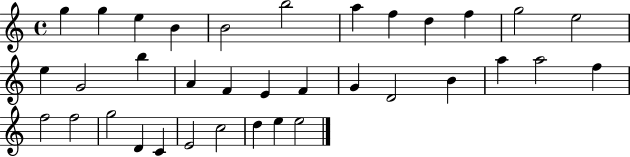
{
  \clef treble
  \time 4/4
  \defaultTimeSignature
  \key c \major
  g''4 g''4 e''4 b'4 | b'2 b''2 | a''4 f''4 d''4 f''4 | g''2 e''2 | \break e''4 g'2 b''4 | a'4 f'4 e'4 f'4 | g'4 d'2 b'4 | a''4 a''2 f''4 | \break f''2 f''2 | g''2 d'4 c'4 | e'2 c''2 | d''4 e''4 e''2 | \break \bar "|."
}